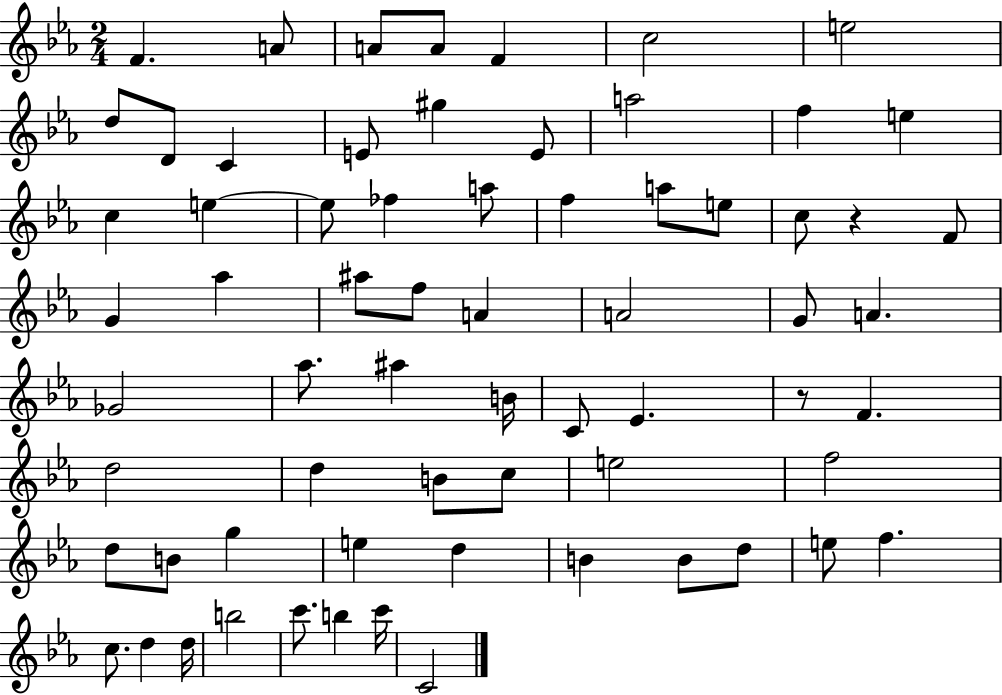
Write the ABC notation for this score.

X:1
T:
M:2/4
L:1/8
K:Eb
F3 =A | =A =A F2 | c4 | =e4 |
d D C2 | =E ^g2 =E | =a4 | f2 =e2 |
c2 =e2- | =e _f2 =a | f2 =a =e | c z2 F |
G2 a2 | ^a f =A2 | =A4 | G =A3 |
_G4 | a3/2 ^a2 =B/2 | C E3 | z F3 |
d4 | d2 =B c | =e4 | f4 |
d =B g2 | =e2 d2 | =B2 =B d | =e f3 |
c3/2 d2 d/2 | =b4 | c'3/2 =b2 c'/2 | C4 |]